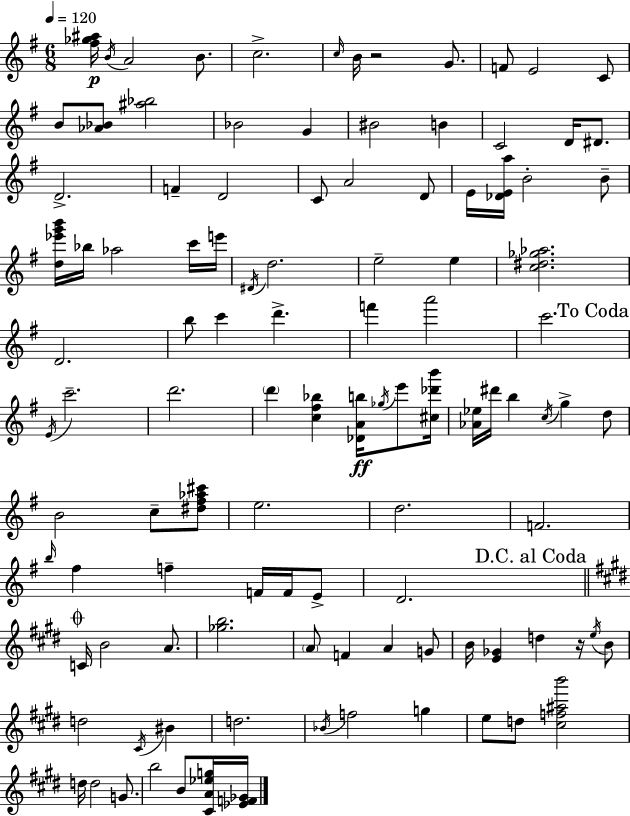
[F#5,Gb5,A#5]/s {B4/s} A4/h B4/e. C5/h. {C5/s} B4/s R/h G4/e. F4/e E4/h C4/e B4/e [Ab4,Bb4]/e [A#5,Bb5]/h Bb4/h G4/q B#4/h B4/q C4/h D4/s D#4/e. D4/h. F4/q D4/h C4/e A4/h D4/e E4/s [Db4,E4,A5]/s B4/h B4/e [D5,Eb6,G6,B6]/s Bb5/s Ab5/h C6/s E6/s {D#4/s} D5/h. E5/h E5/q [C5,D#5,Gb5,Ab5]/h. D4/h. B5/e C6/q D6/q. F6/q A6/h C6/h. {E4/s} C6/h. D6/h. D6/q [C5,F#5,Bb5]/q [Db4,A4,B5]/s {Gb5/s} E6/e [C#5,Db6,B6]/s [Ab4,Eb5]/s D#6/s B5/q {C5/s} G5/q D5/e B4/h C5/e [D#5,F#5,Ab5,C#6]/e E5/h. D5/h. F4/h. {B5/s} F#5/q F5/q F4/s F4/s E4/e D4/h. C4/s B4/h A4/e. [Gb5,B5]/h. A4/e F4/q A4/q G4/e B4/s [E4,Gb4]/q D5/q R/s {E5/s} B4/e D5/h {C#4/s} B#4/q D5/h. {Bb4/s} F5/h G5/q E5/e D5/e [C#5,F5,A#5,B6]/h D5/s D5/h G4/e. B5/h B4/e [C#4,A4,Eb5,G5]/s [Eb4,F4,Gb4]/s